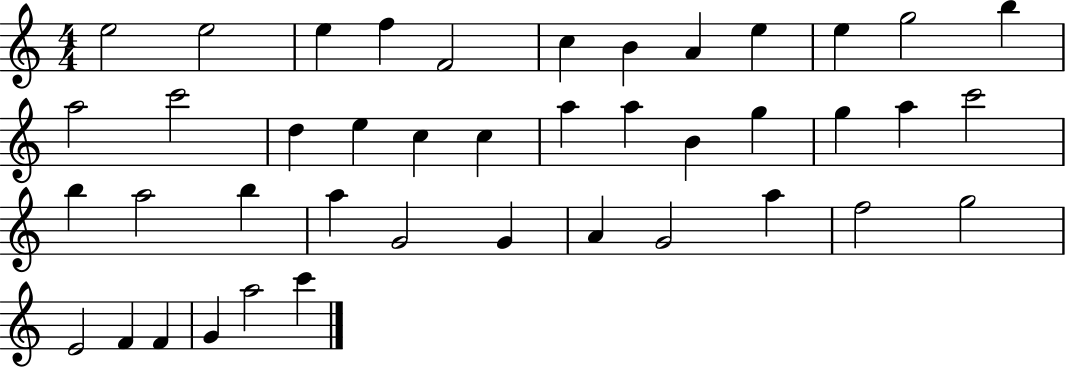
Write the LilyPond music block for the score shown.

{
  \clef treble
  \numericTimeSignature
  \time 4/4
  \key c \major
  e''2 e''2 | e''4 f''4 f'2 | c''4 b'4 a'4 e''4 | e''4 g''2 b''4 | \break a''2 c'''2 | d''4 e''4 c''4 c''4 | a''4 a''4 b'4 g''4 | g''4 a''4 c'''2 | \break b''4 a''2 b''4 | a''4 g'2 g'4 | a'4 g'2 a''4 | f''2 g''2 | \break e'2 f'4 f'4 | g'4 a''2 c'''4 | \bar "|."
}